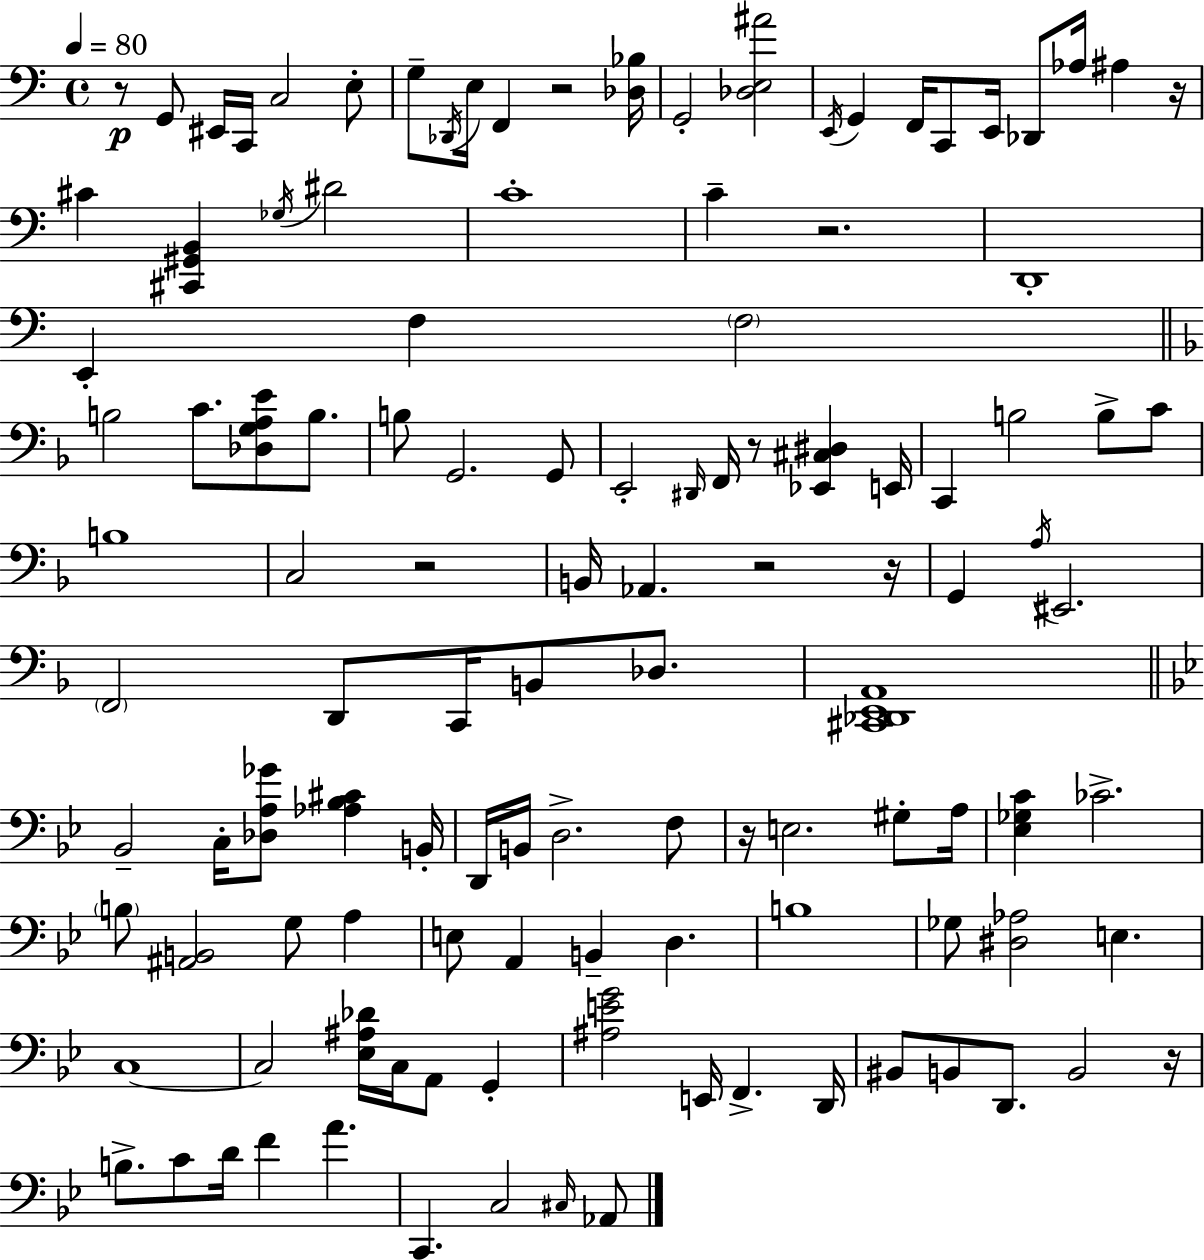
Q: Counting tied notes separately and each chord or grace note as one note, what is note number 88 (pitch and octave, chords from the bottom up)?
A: [Eb3,A#3,Db4]